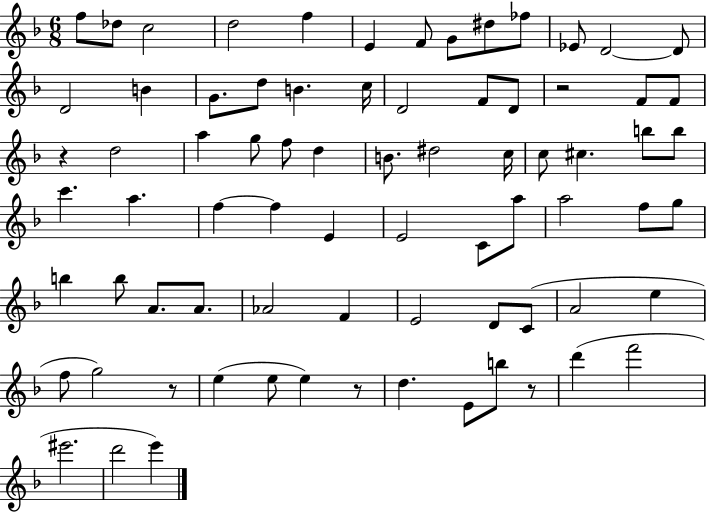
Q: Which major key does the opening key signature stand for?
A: F major